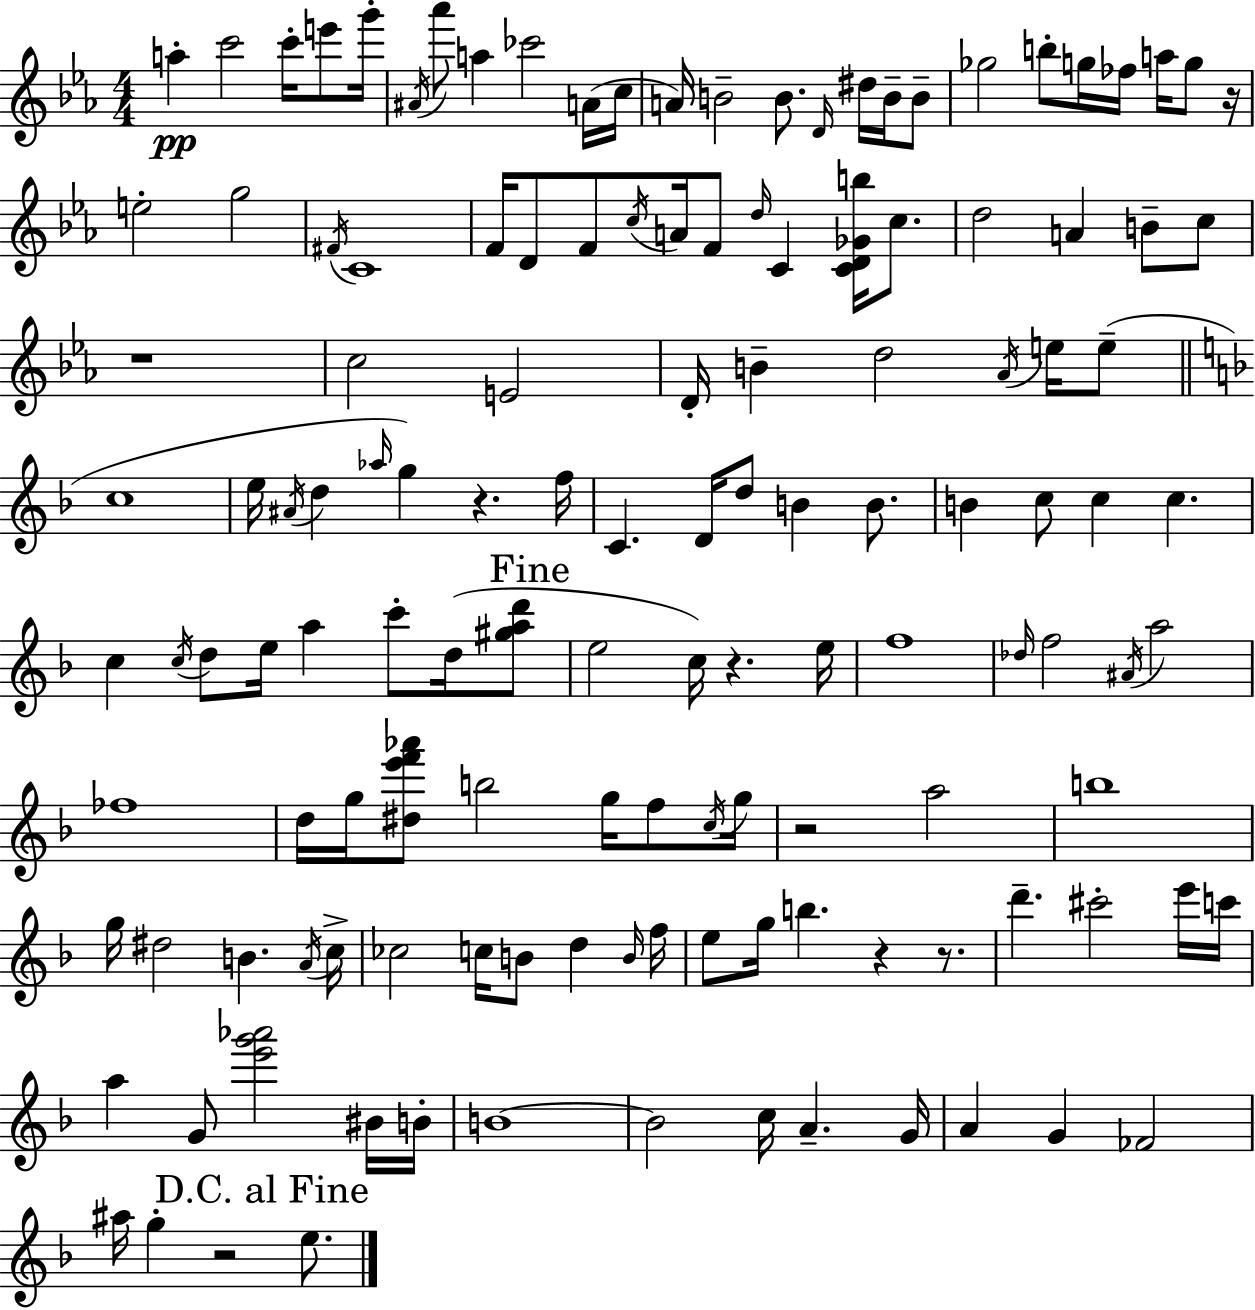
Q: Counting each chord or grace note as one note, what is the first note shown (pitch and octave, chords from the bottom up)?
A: A5